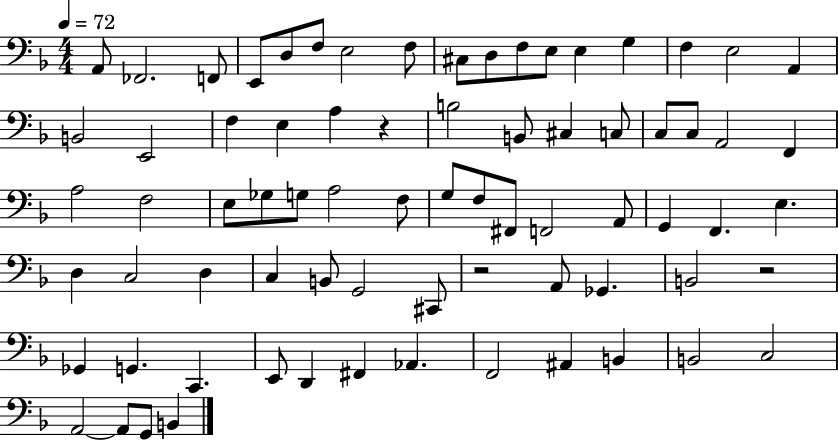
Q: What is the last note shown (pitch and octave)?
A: B2